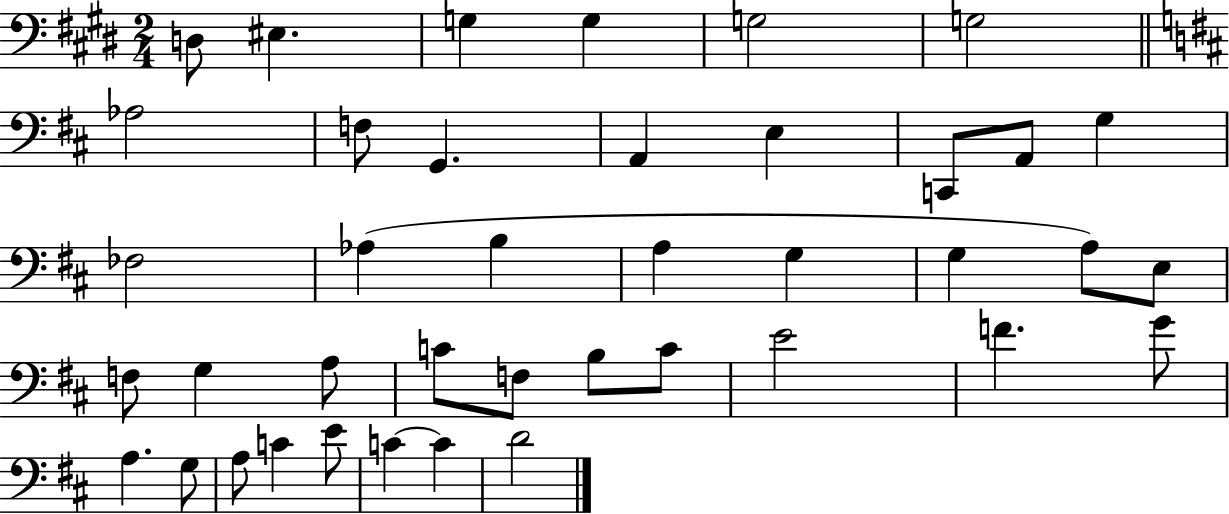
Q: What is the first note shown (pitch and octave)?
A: D3